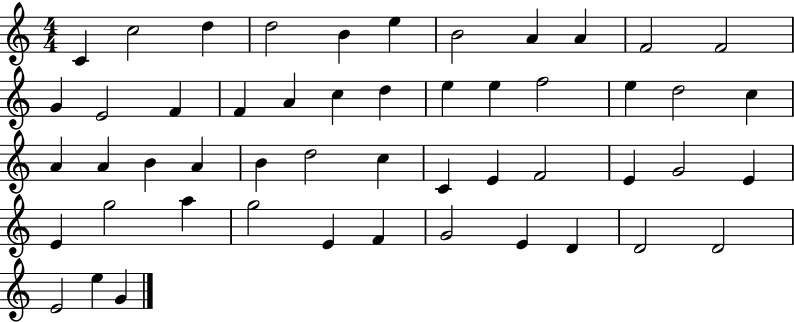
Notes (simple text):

C4/q C5/h D5/q D5/h B4/q E5/q B4/h A4/q A4/q F4/h F4/h G4/q E4/h F4/q F4/q A4/q C5/q D5/q E5/q E5/q F5/h E5/q D5/h C5/q A4/q A4/q B4/q A4/q B4/q D5/h C5/q C4/q E4/q F4/h E4/q G4/h E4/q E4/q G5/h A5/q G5/h E4/q F4/q G4/h E4/q D4/q D4/h D4/h E4/h E5/q G4/q